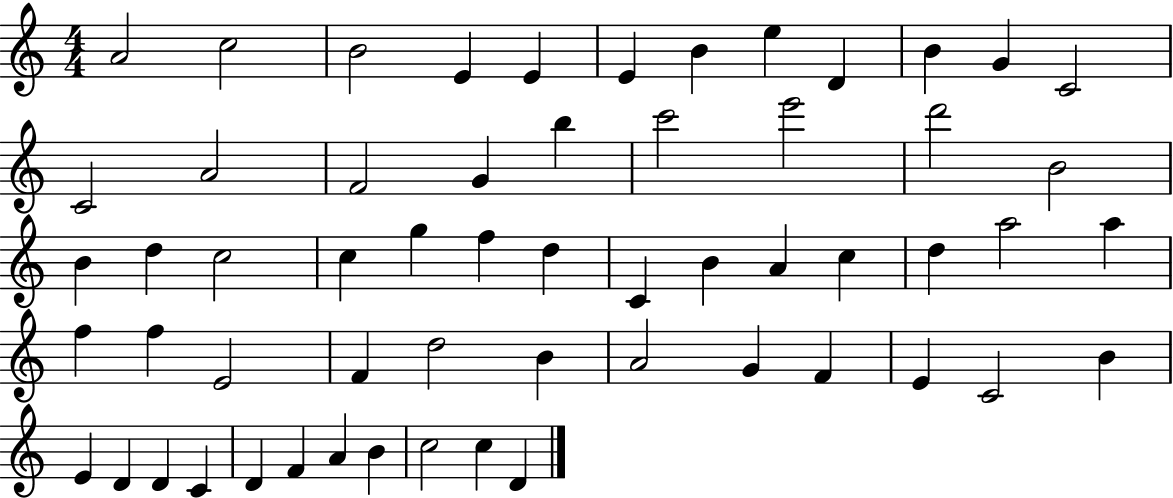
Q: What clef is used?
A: treble